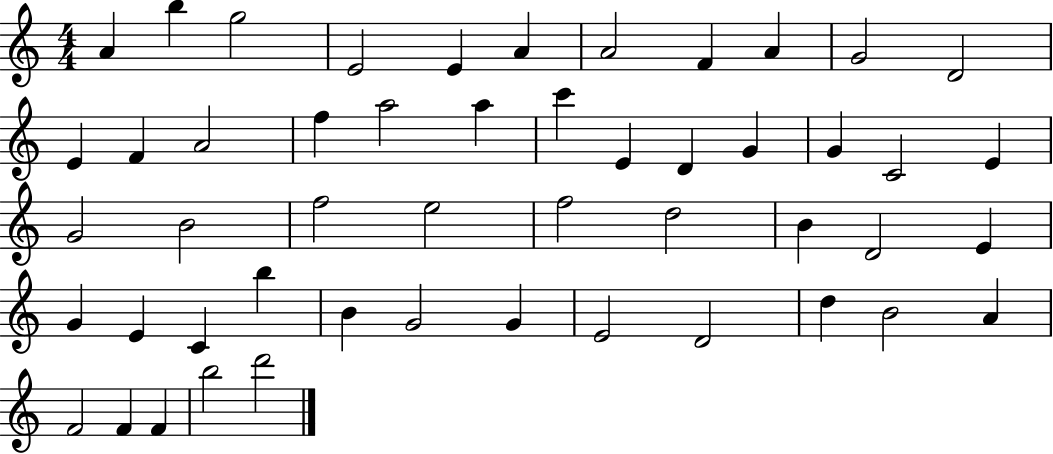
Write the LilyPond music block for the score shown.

{
  \clef treble
  \numericTimeSignature
  \time 4/4
  \key c \major
  a'4 b''4 g''2 | e'2 e'4 a'4 | a'2 f'4 a'4 | g'2 d'2 | \break e'4 f'4 a'2 | f''4 a''2 a''4 | c'''4 e'4 d'4 g'4 | g'4 c'2 e'4 | \break g'2 b'2 | f''2 e''2 | f''2 d''2 | b'4 d'2 e'4 | \break g'4 e'4 c'4 b''4 | b'4 g'2 g'4 | e'2 d'2 | d''4 b'2 a'4 | \break f'2 f'4 f'4 | b''2 d'''2 | \bar "|."
}